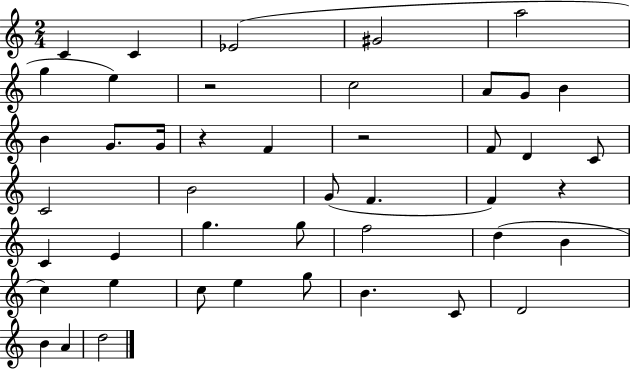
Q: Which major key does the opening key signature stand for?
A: C major